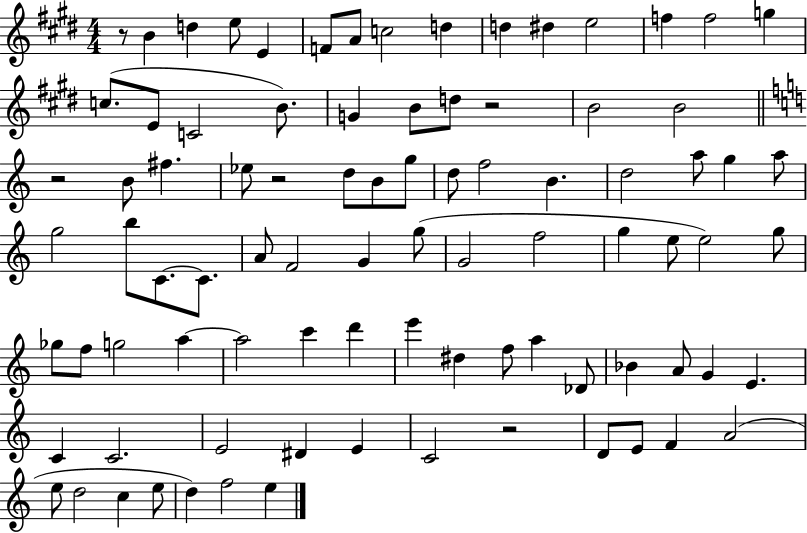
R/e B4/q D5/q E5/e E4/q F4/e A4/e C5/h D5/q D5/q D#5/q E5/h F5/q F5/h G5/q C5/e. E4/e C4/h B4/e. G4/q B4/e D5/e R/h B4/h B4/h R/h B4/e F#5/q. Eb5/e R/h D5/e B4/e G5/e D5/e F5/h B4/q. D5/h A5/e G5/q A5/e G5/h B5/e C4/e. C4/e. A4/e F4/h G4/q G5/e G4/h F5/h G5/q E5/e E5/h G5/e Gb5/e F5/e G5/h A5/q A5/h C6/q D6/q E6/q D#5/q F5/e A5/q Db4/e Bb4/q A4/e G4/q E4/q. C4/q C4/h. E4/h D#4/q E4/q C4/h R/h D4/e E4/e F4/q A4/h E5/e D5/h C5/q E5/e D5/q F5/h E5/q